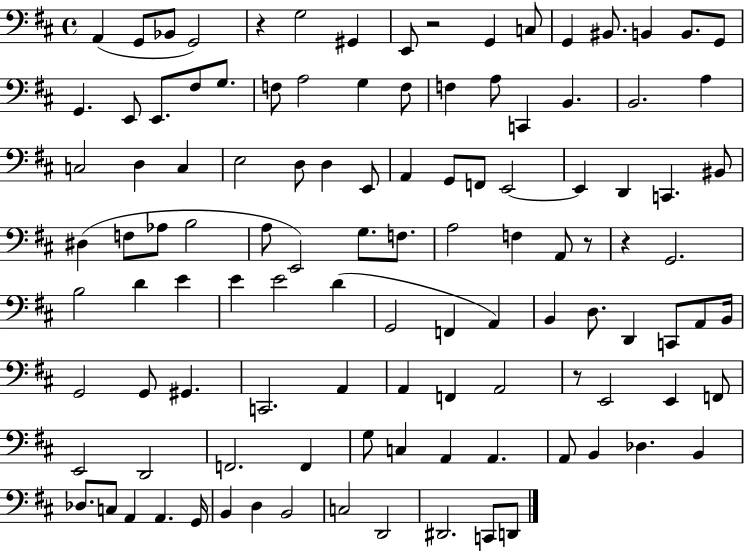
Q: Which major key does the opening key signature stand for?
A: D major